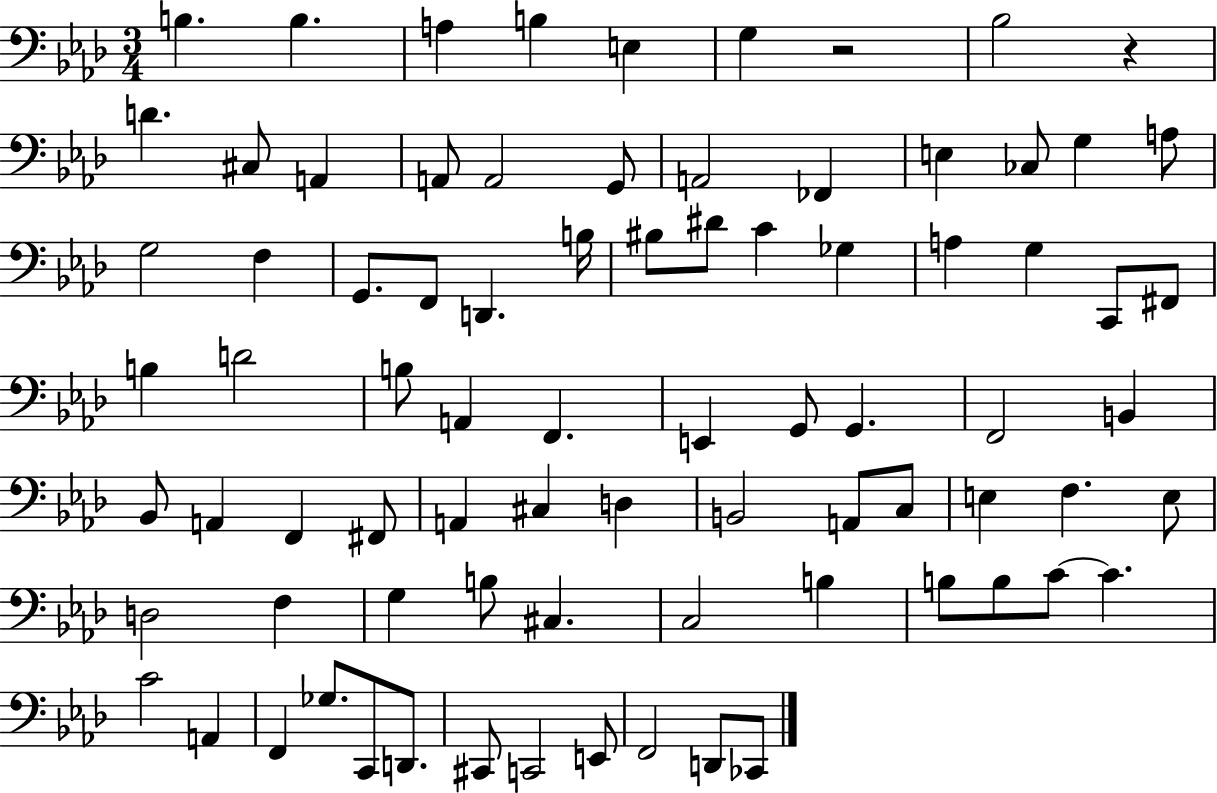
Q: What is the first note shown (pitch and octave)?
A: B3